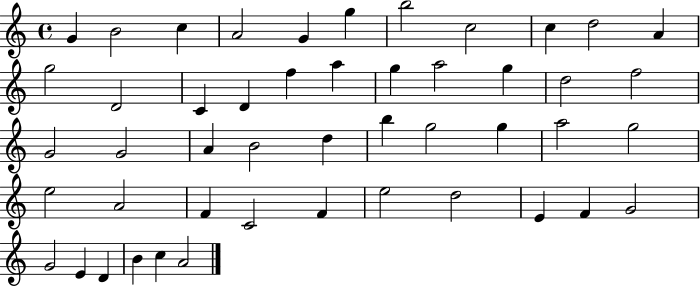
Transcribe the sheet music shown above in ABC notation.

X:1
T:
M:C
L:1/8
K:C
G2 B4 c2 | A4 G2 g2 | b4 c4 | c2 d4 A2 |
g4 D4 | C2 D2 f2 a2 | g2 a4 g2 | d4 f4 |
G4 G4 | A2 B4 d2 | b2 g4 g2 | a4 g4 |
e4 A4 | F2 C4 F2 | e4 d4 | E2 F2 G4 |
G4 E2 D2 | B2 c2 A4 |]